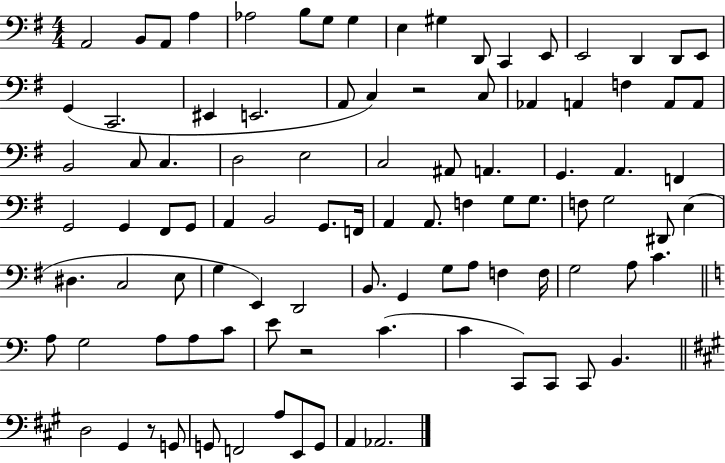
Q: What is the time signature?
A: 4/4